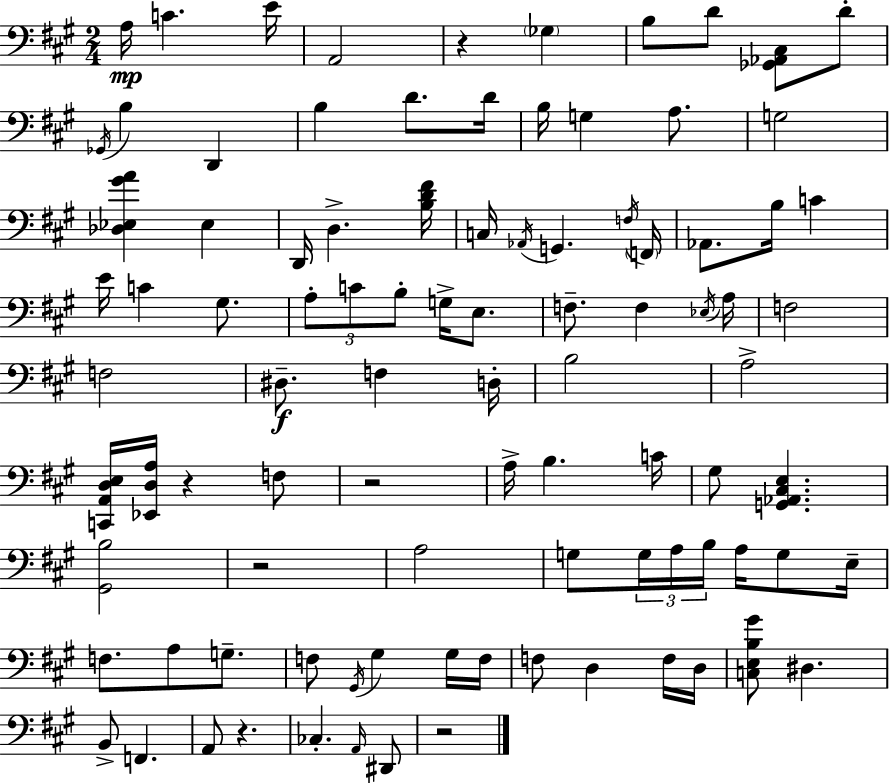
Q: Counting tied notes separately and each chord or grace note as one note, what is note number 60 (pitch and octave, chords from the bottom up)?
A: [G#2,B3]